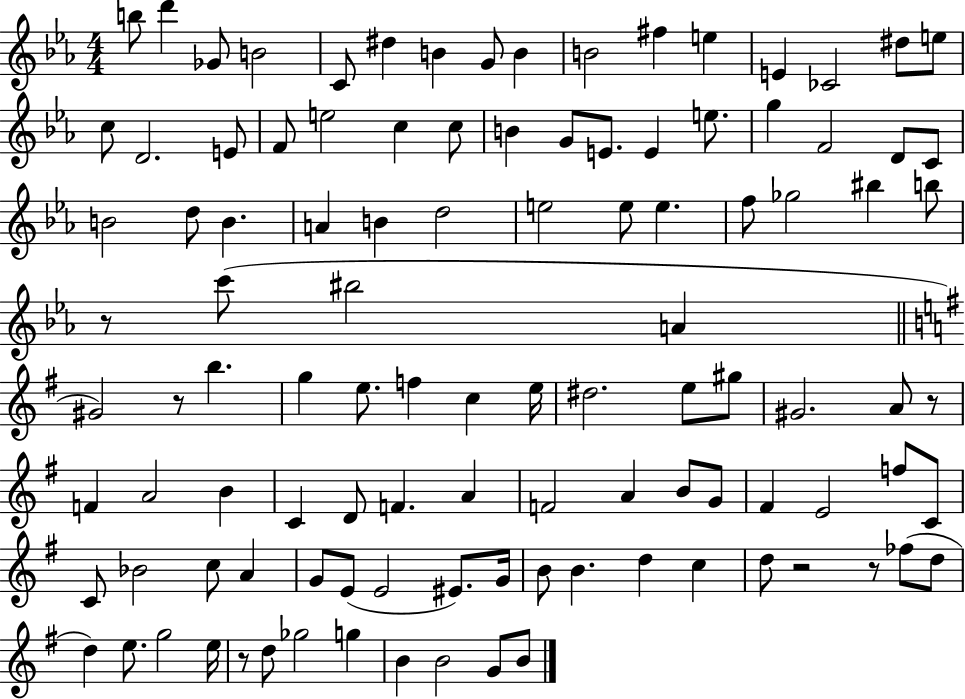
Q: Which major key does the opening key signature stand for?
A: Eb major